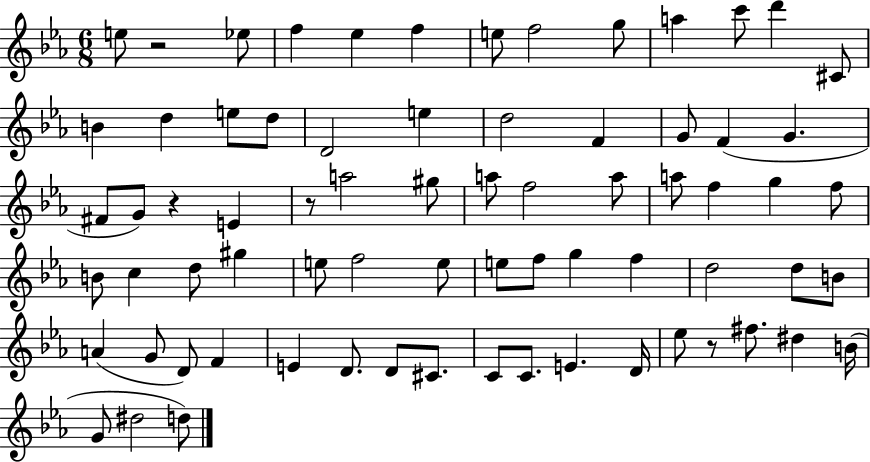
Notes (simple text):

E5/e R/h Eb5/e F5/q Eb5/q F5/q E5/e F5/h G5/e A5/q C6/e D6/q C#4/e B4/q D5/q E5/e D5/e D4/h E5/q D5/h F4/q G4/e F4/q G4/q. F#4/e G4/e R/q E4/q R/e A5/h G#5/e A5/e F5/h A5/e A5/e F5/q G5/q F5/e B4/e C5/q D5/e G#5/q E5/e F5/h E5/e E5/e F5/e G5/q F5/q D5/h D5/e B4/e A4/q G4/e D4/e F4/q E4/q D4/e. D4/e C#4/e. C4/e C4/e. E4/q. D4/s Eb5/e R/e F#5/e. D#5/q B4/s G4/e D#5/h D5/e